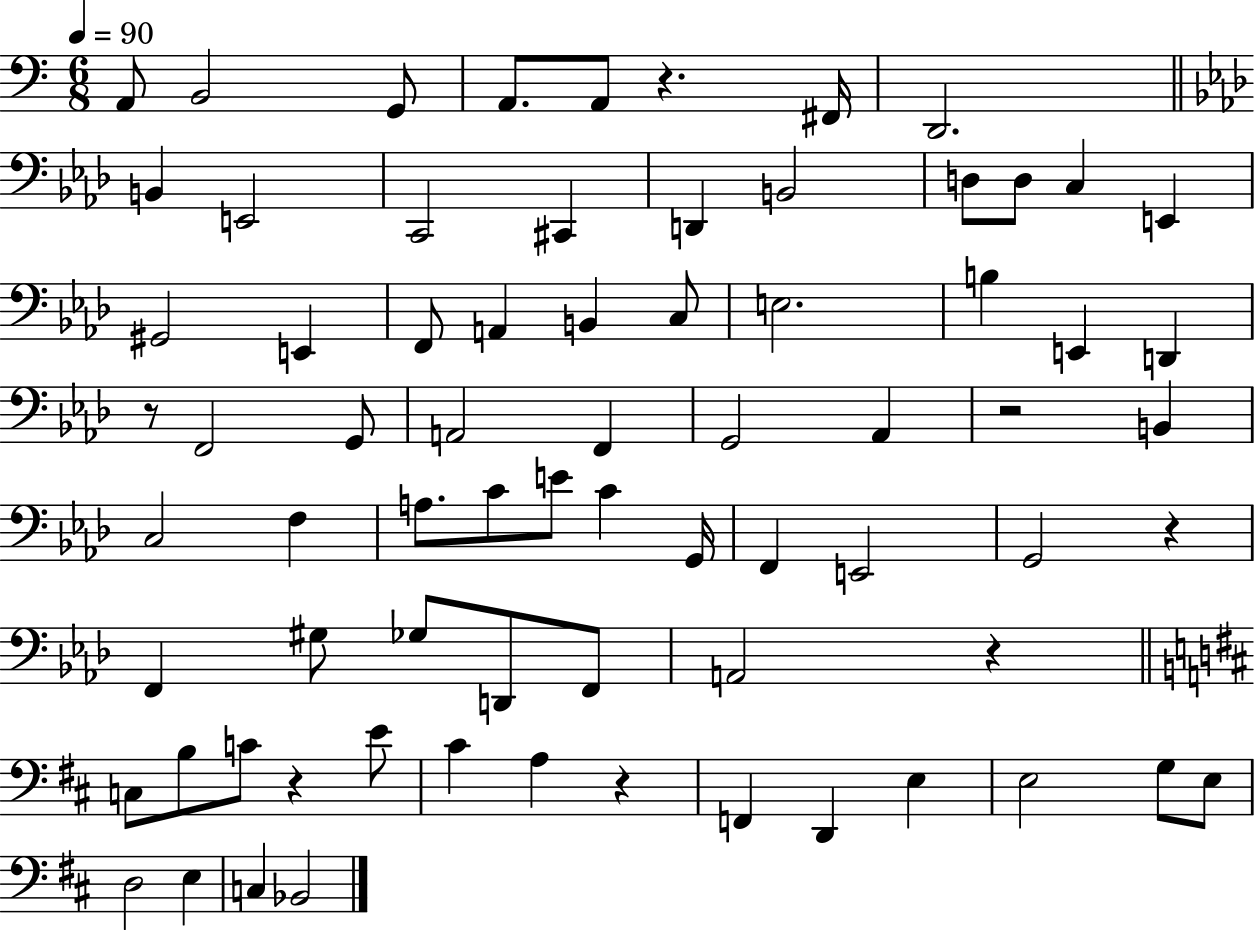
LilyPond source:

{
  \clef bass
  \numericTimeSignature
  \time 6/8
  \key c \major
  \tempo 4 = 90
  a,8 b,2 g,8 | a,8. a,8 r4. fis,16 | d,2. | \bar "||" \break \key aes \major b,4 e,2 | c,2 cis,4 | d,4 b,2 | d8 d8 c4 e,4 | \break gis,2 e,4 | f,8 a,4 b,4 c8 | e2. | b4 e,4 d,4 | \break r8 f,2 g,8 | a,2 f,4 | g,2 aes,4 | r2 b,4 | \break c2 f4 | a8. c'8 e'8 c'4 g,16 | f,4 e,2 | g,2 r4 | \break f,4 gis8 ges8 d,8 f,8 | a,2 r4 | \bar "||" \break \key b \minor c8 b8 c'8 r4 e'8 | cis'4 a4 r4 | f,4 d,4 e4 | e2 g8 e8 | \break d2 e4 | c4 bes,2 | \bar "|."
}